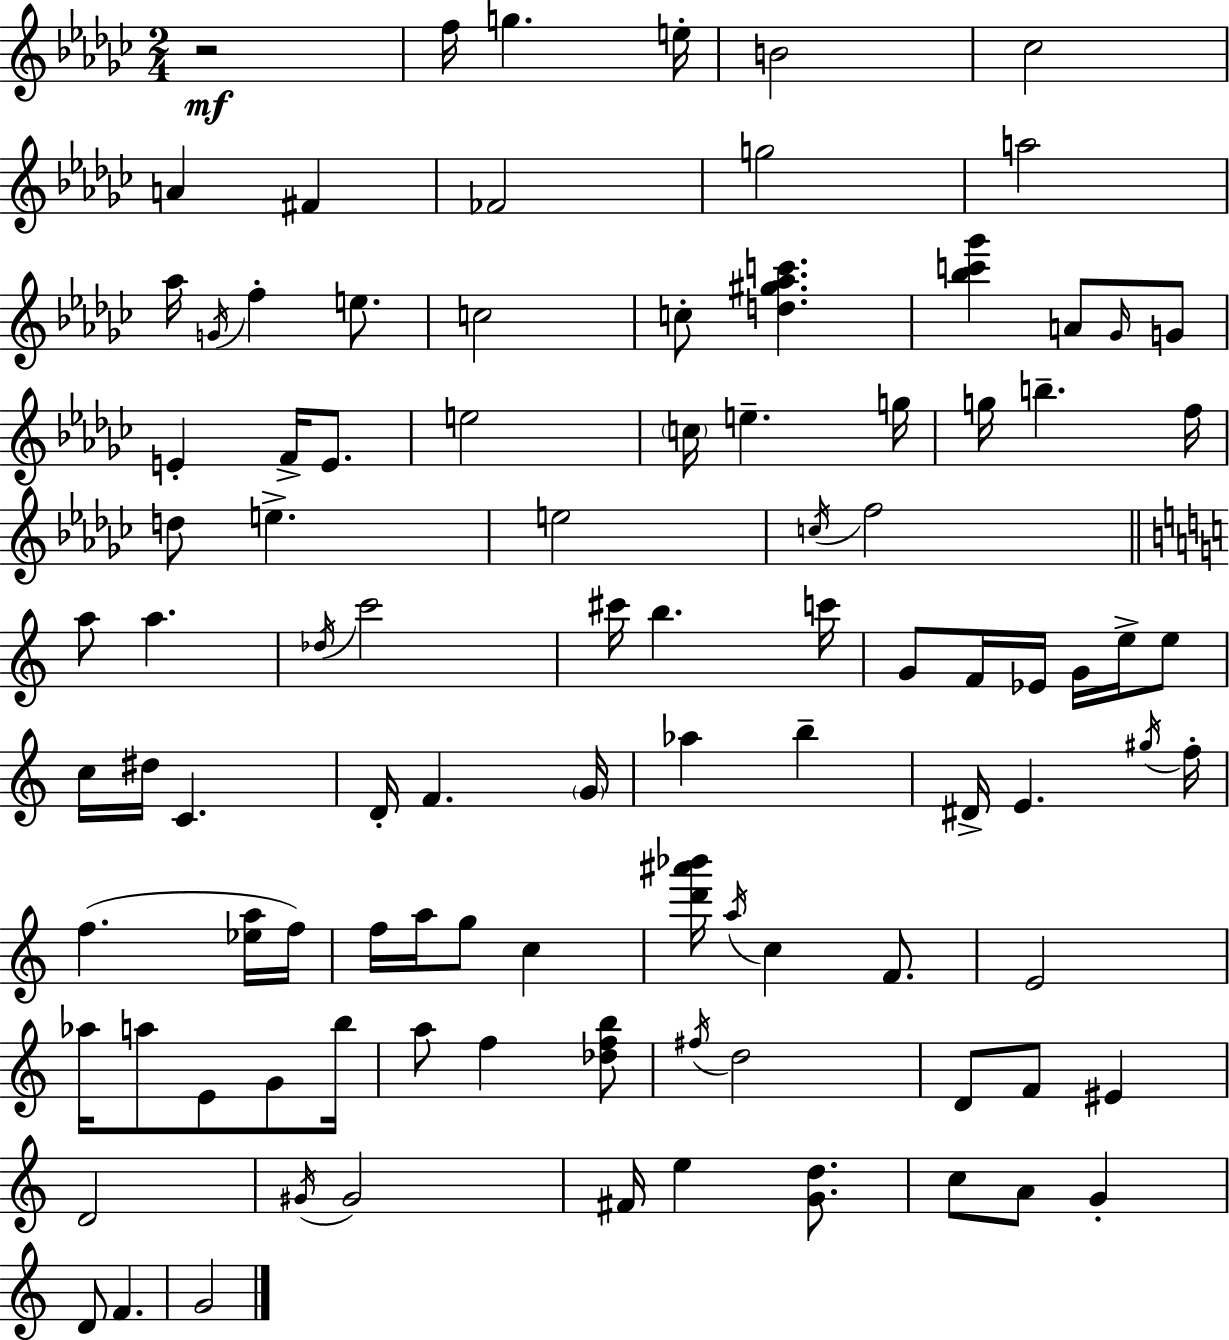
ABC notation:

X:1
T:
M:2/4
L:1/8
K:Ebm
!mf!z4 | f/2 =g3 .=e/2 | =B4 | c4 |
=A2 ^F2 | _F4 | =g4 | =a4 |
a/2 {/=G/2} .f2 =e3/2 | =c4 | .=c [=d^ga=c']3 | [b=c'g']2 =A {G/2} =G |
.=E2 !accent!F/2 =E3/2 | =e4 | =c/2 !tenuto!=e3 =g/2 | =g/2 !tenuto!=b3 f/2 |
=d !accent!=e3 | =e4 | {/=c/2} f4 ||
K:Am
a a3 | {/_d/2} c'4 | ^c'/2 b3 =c'/2 | G F/2 _E/2 G/2 !accent!=e/2 =e |
c/2 ^d/2 C3 | .D/2 F3 G/2 | _a2 !tenuto!b2 | !accent!^D/2 E3 {/^g/2} .f/2 |
(f3 [_ea]/2 f/2) | f/2 a/2 g c2 | [d'^a'_b']/2 {/=a/2} c2 F3/2 | E4 |
_a/2 =a E G b/2 | a f2 [_dfb] | {/^f/2} d4 | D F ^E2 |
D4 | {/^G/2} ^G4 | ^F/2 e2 [Gd]3/2 | c A .G2 |
D F3 | G4 |]